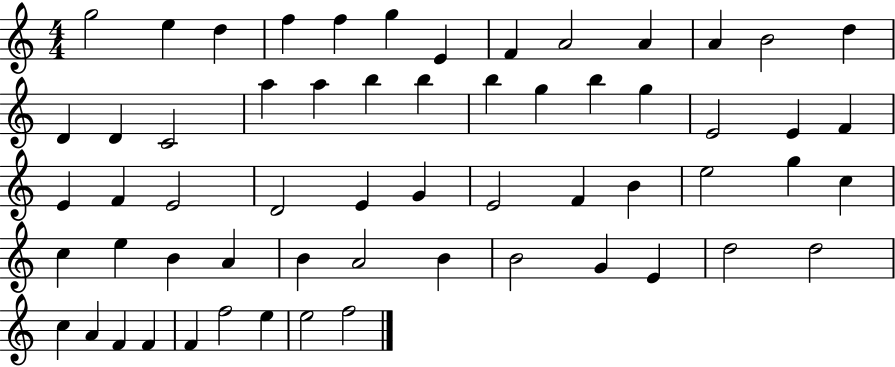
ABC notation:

X:1
T:
M:4/4
L:1/8
K:C
g4 e2 d2 | f2 f2 g2 E2 | F2 A4 A2 | A2 B4 d2 |
D2 D2 C4 | a2 a2 b2 b2 | b2 g2 b2 g2 | E4 E2 F2 |
E2 F2 E4 | D4 E2 G2 | E4 F2 B2 | e4 g2 c2 |
c2 e2 B2 A2 | B2 A4 B2 | B4 G2 E2 | d4 d4 |
c2 A2 F2 F2 | F2 f4 e2 | e4 f4 |]